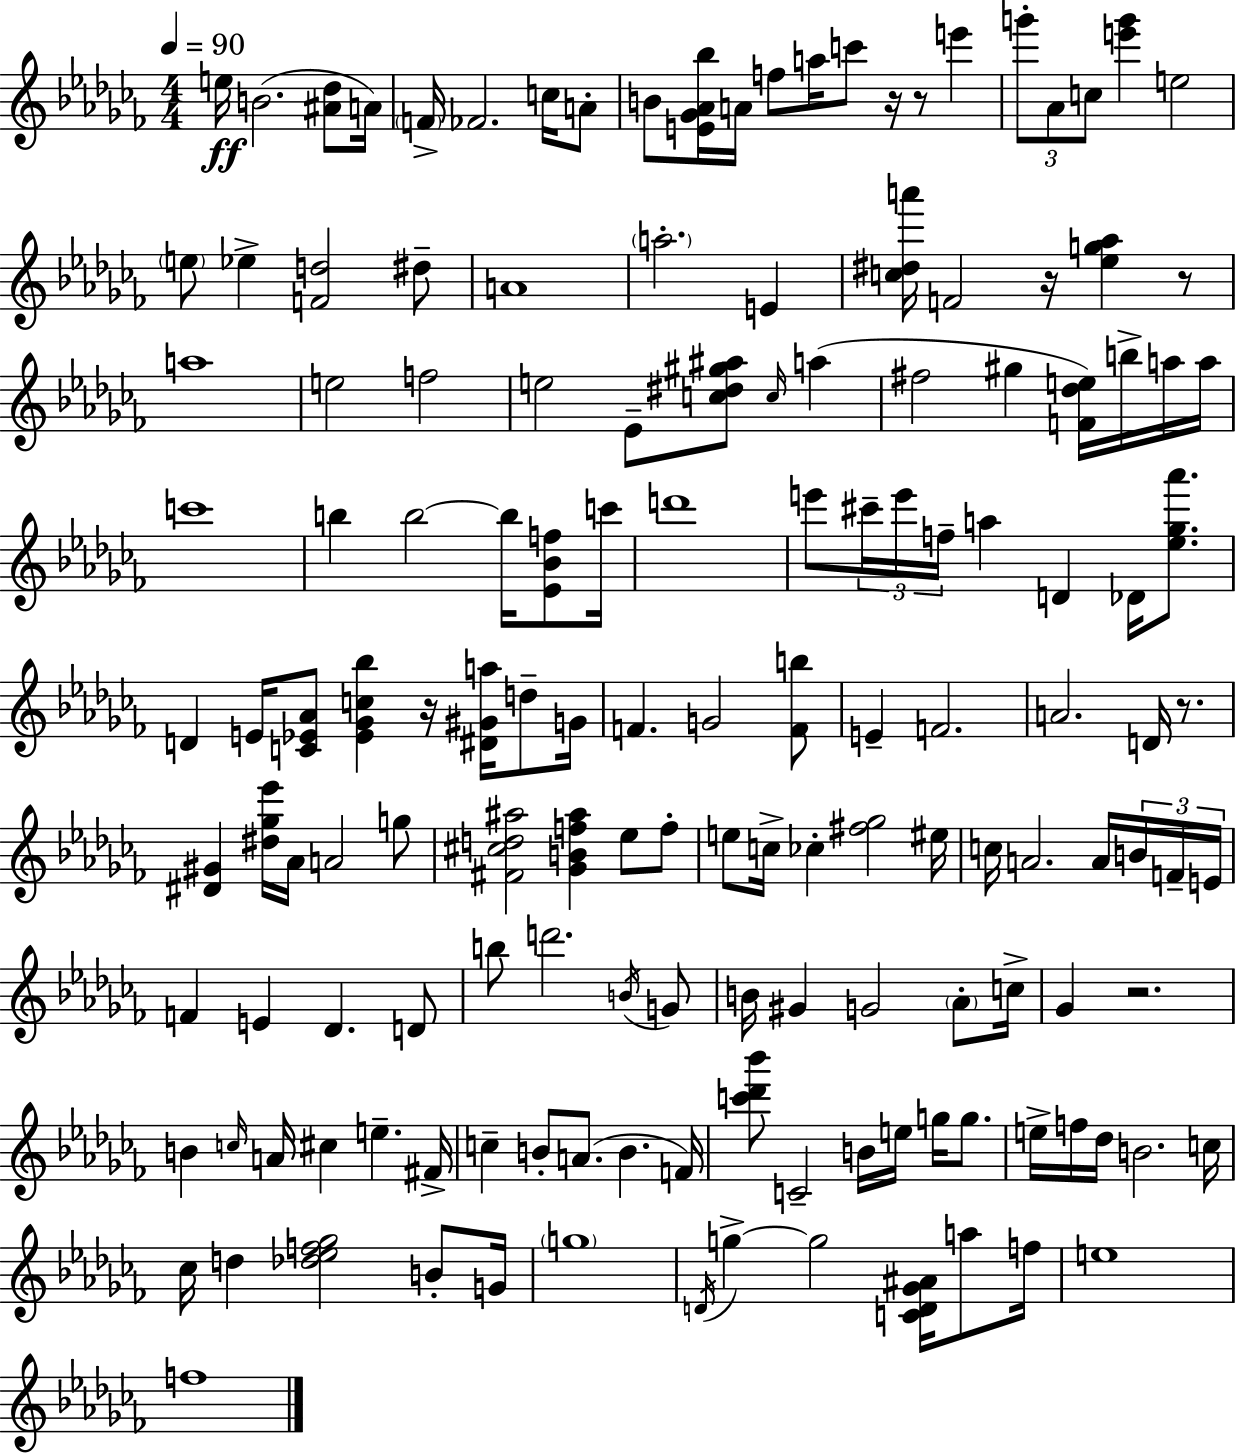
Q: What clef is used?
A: treble